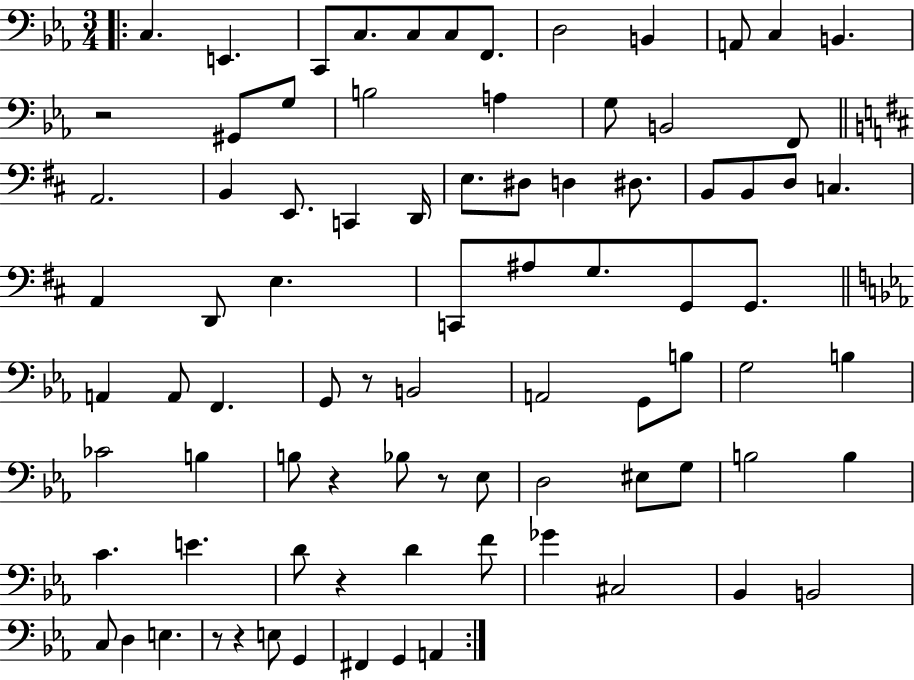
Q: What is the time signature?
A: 3/4